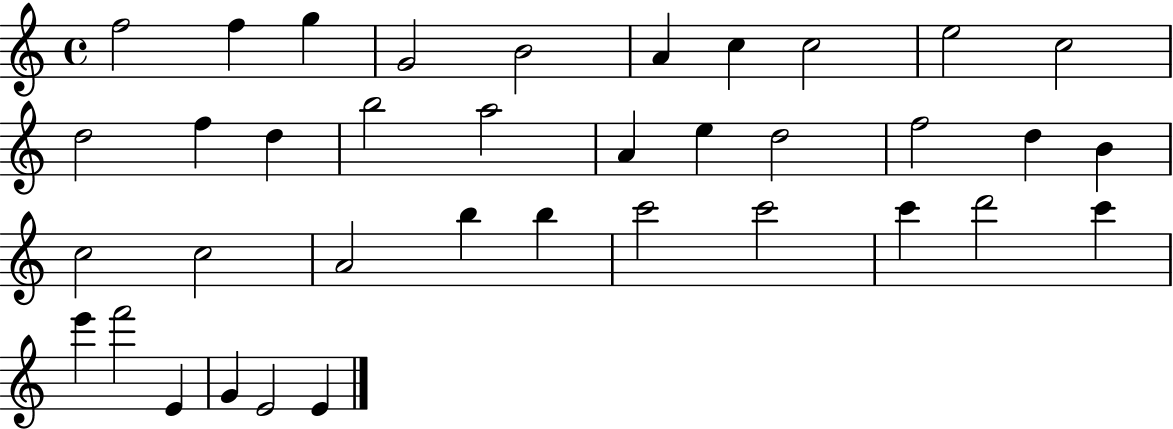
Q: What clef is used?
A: treble